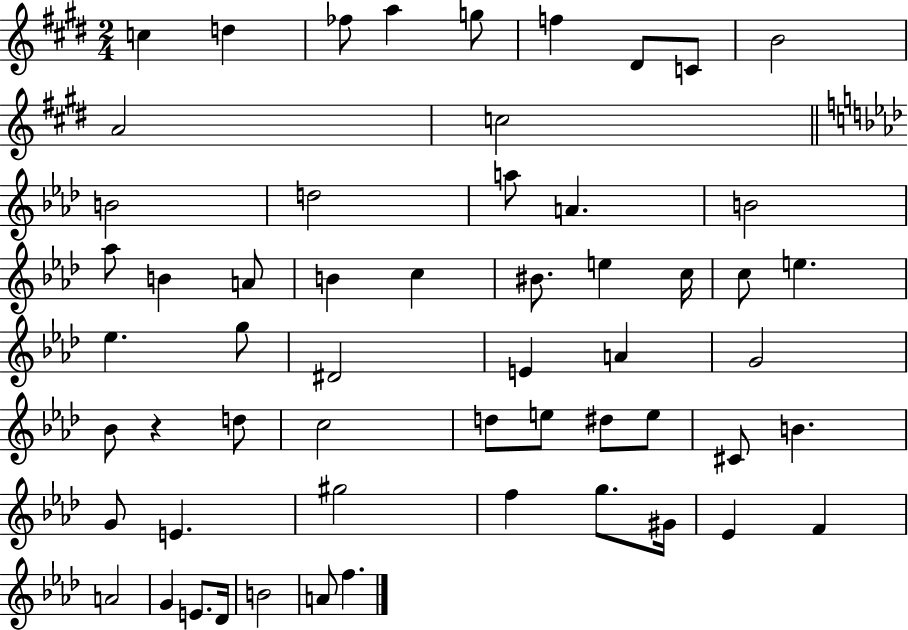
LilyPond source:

{
  \clef treble
  \numericTimeSignature
  \time 2/4
  \key e \major
  c''4 d''4 | fes''8 a''4 g''8 | f''4 dis'8 c'8 | b'2 | \break a'2 | c''2 | \bar "||" \break \key aes \major b'2 | d''2 | a''8 a'4. | b'2 | \break aes''8 b'4 a'8 | b'4 c''4 | bis'8. e''4 c''16 | c''8 e''4. | \break ees''4. g''8 | dis'2 | e'4 a'4 | g'2 | \break bes'8 r4 d''8 | c''2 | d''8 e''8 dis''8 e''8 | cis'8 b'4. | \break g'8 e'4. | gis''2 | f''4 g''8. gis'16 | ees'4 f'4 | \break a'2 | g'4 e'8. des'16 | b'2 | a'8 f''4. | \break \bar "|."
}